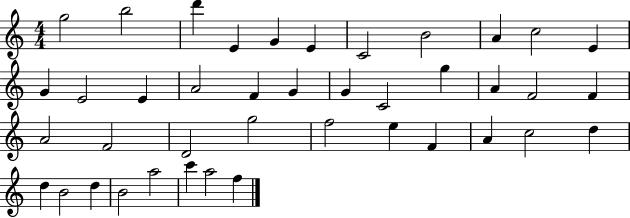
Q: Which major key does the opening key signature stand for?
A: C major